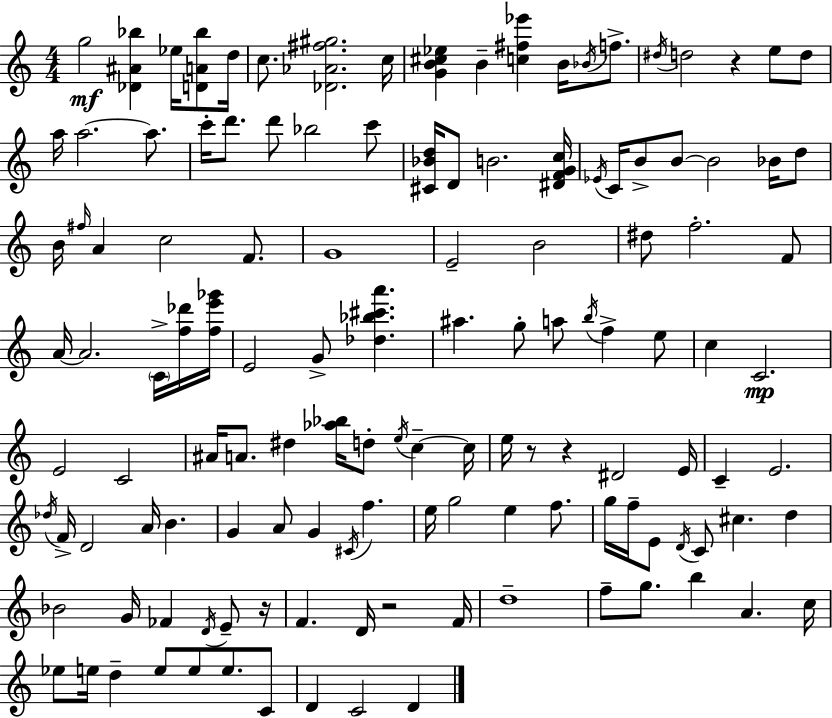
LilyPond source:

{
  \clef treble
  \numericTimeSignature
  \time 4/4
  \key c \major
  g''2\mf <des' ais' bes''>4 ees''16 <d' a' bes''>8 d''16 | c''8. <des' aes' fis'' gis''>2. c''16 | <g' b' cis'' ees''>4 b'4-- <c'' fis'' ees'''>4 b'16 \acciaccatura { bes'16 } f''8.-> | \acciaccatura { dis''16 } d''2 r4 e''8 d''8 | \break a''16 a''2.~ a''8. | c'''16-. d'''8. d'''8 bes''2 c'''8 | <cis' bes' d''>16 d'8 b'2. <dis' f' g' c''>16 | \acciaccatura { ees'16 } c'16 b'8-> b'8~ b'2 bes'16 d''8 | \break b'16 \grace { fis''16 } a'4 c''2 f'8. | g'1 | e'2-- b'2 | dis''8 f''2.-. f'8 | \break a'16~ a'2. \parenthesize c'16-> <f'' des'''>16 <f'' e''' ges'''>16 | e'2 g'8-> <des'' bes'' cis''' a'''>4. | ais''4. g''8-. a''8 \acciaccatura { b''16 } f''4-> e''8 | c''4 c'2.\mp | \break e'2 c'2 | ais'16 a'8. dis''4 <aes'' bes''>16 d''8-. \acciaccatura { e''16 } c''4--~ c''16 | e''16 r8 r4 dis'2 e'16 | c'4-- e'2. | \break \acciaccatura { des''16 } f'16-> d'2 a'16 b'4. | g'4 a'8 g'4 \acciaccatura { cis'16 } f''4. | e''16 g''2 e''4 f''8. | g''16 f''16-- e'8 \acciaccatura { d'16 } c'8 cis''4. d''4 | \break bes'2 g'16 fes'4 \acciaccatura { d'16 } e'8-- r16 | f'4. d'16 r2 f'16 | d''1-- | f''8-- g''8. b''4 a'4. c''16 | \break ees''8 e''16 d''4-- e''8 e''8 e''8. c'8 | d'4 c'2 d'4 | \bar "|."
}